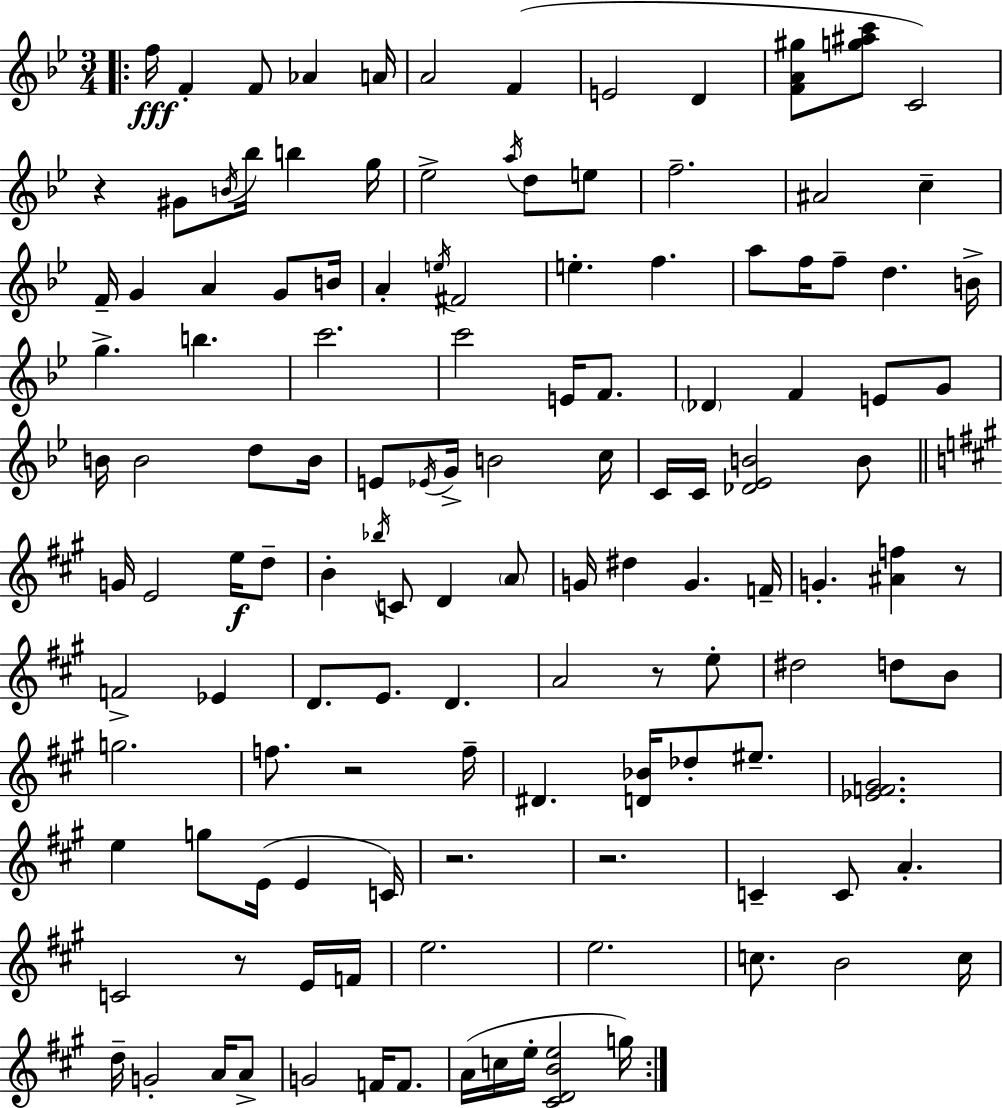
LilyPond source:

{
  \clef treble
  \numericTimeSignature
  \time 3/4
  \key g \minor
  \repeat volta 2 { \bar ".|:" f''16\fff f'4-. f'8 aes'4 a'16 | a'2 f'4( | e'2 d'4 | <f' a' gis''>8 <g'' ais'' c'''>8 c'2) | \break r4 gis'8 \acciaccatura { b'16 } bes''16 b''4 g''16 | ees''2-> \acciaccatura { a''16 } d''8 e''8 | f''2.-- | ais'2 c''4-- | \break f'16-- g'4 a'4 g'8 b'16 | a'4-. \acciaccatura { e''16 } fis'2 | e''4.-. f''4. | a''8 f''16 f''8-- d''4. b'16-> | \break g''4.-> b''4. | c'''2. | c'''2 e'16 f'8. | \parenthesize des'4 f'4 e'8 g'8 | \break b'16 b'2 d''8 b'16 | e'8 \acciaccatura { ees'16 } g'16-> b'2 c''16 | c'16 c'16 <des' ees' b'>2 b'8 | \bar "||" \break \key a \major g'16 e'2 e''16\f d''8-- | b'4-. \acciaccatura { bes''16 } c'8 d'4 \parenthesize a'8 | g'16 dis''4 g'4. f'16-- | g'4.-. <ais' f''>4 r8 | \break f'2-> ees'4 | d'8. e'8. d'4. | a'2 r8 e''8-. | dis''2 d''8 b'8 | \break g''2. | f''8. r2 f''16-- | dis'4. <d' bes'>16 des''8-. eis''8.-- | <ees' f' gis'>2. | \break e''4 g''8 e'16( e'4 c'16) | r2. | r2. | c'4-- c'8 a'4.-. | \break c'2 r8 e'16 f'16 | e''2. | e''2. | c''8. b'2 c''16 | \break d''16-- g'2-. a'16 a'8-> | g'2 f'16 f'8. | a'16( c''16 e''16-. <cis' d' b' e''>2 g''16) | }
}